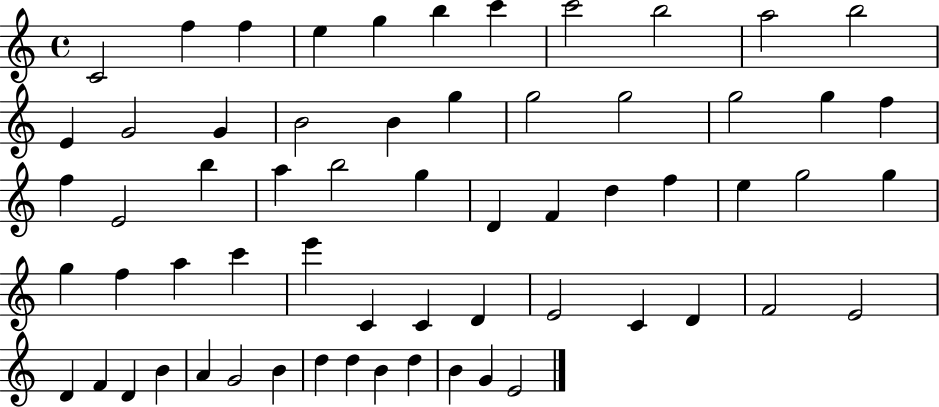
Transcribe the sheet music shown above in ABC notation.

X:1
T:
M:C
L:1/8
K:C
C4 f2 f2 | e2 g2 b2 c'2 | c'4 b4 | a4 b4 |
E2 G4 G2 | B4 B2 g2 | g4 g4 | g4 g2 f2 |
f2 E4 b2 | a2 b4 g2 | D2 F2 d2 f2 | e2 g4 g2 |
g2 f2 a2 c'2 | e'2 C2 C2 D2 | E4 C2 D2 | F4 E4 |
D2 F2 D2 B2 | A2 G4 B2 | d2 d2 B2 d2 | B2 G2 E4 |]